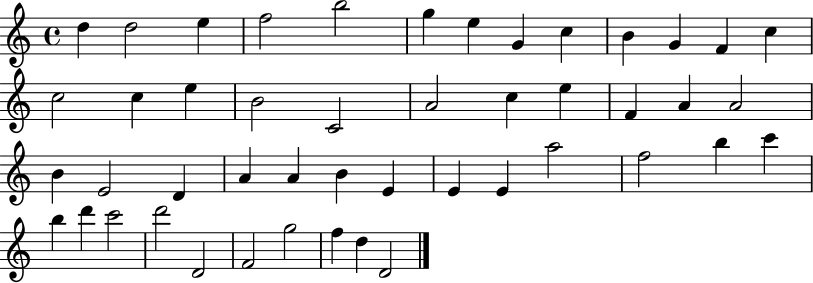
X:1
T:
M:C
L:1/8
K:C
d2 d4 e2 | f4 b4 | g2 e2 G2 c2 | B2 G2 F2 c2 |
c4 c2 e2 | B4 C4 | A4 c2 e2 | F2 A2 A4 |
B2 E4 D2 | A2 A2 B2 E2 | E2 E2 a4 | f4 b2 c'2 |
b2 d'2 c'4 | d'4 D4 | F4 g4 | f2 d2 D4 |]